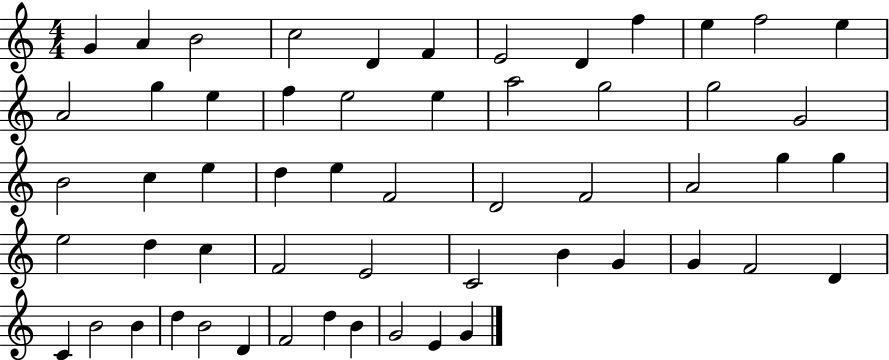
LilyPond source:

{
  \clef treble
  \numericTimeSignature
  \time 4/4
  \key c \major
  g'4 a'4 b'2 | c''2 d'4 f'4 | e'2 d'4 f''4 | e''4 f''2 e''4 | \break a'2 g''4 e''4 | f''4 e''2 e''4 | a''2 g''2 | g''2 g'2 | \break b'2 c''4 e''4 | d''4 e''4 f'2 | d'2 f'2 | a'2 g''4 g''4 | \break e''2 d''4 c''4 | f'2 e'2 | c'2 b'4 g'4 | g'4 f'2 d'4 | \break c'4 b'2 b'4 | d''4 b'2 d'4 | f'2 d''4 b'4 | g'2 e'4 g'4 | \break \bar "|."
}